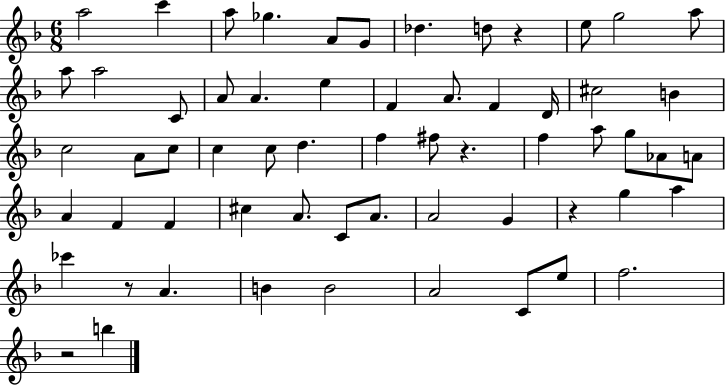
X:1
T:
M:6/8
L:1/8
K:F
a4 c'2 | a _g3 A =G | _d3 =d z2 | e g4 a |
a a4 C | A A3 e2 | F2 A3/2 F2 D/2 | ^c4 =B2 |
c4 A c | c2 c d3 | f2 ^f z3 | f2 a g _A =A |
A2 F2 F2 | ^c2 A3/2 =C A3/2 | A4 G2 | z2 g2 a2 |
_c'2 z A3 | =B2 =B4 | A4 C e | f6 |
z4 =b2 |]